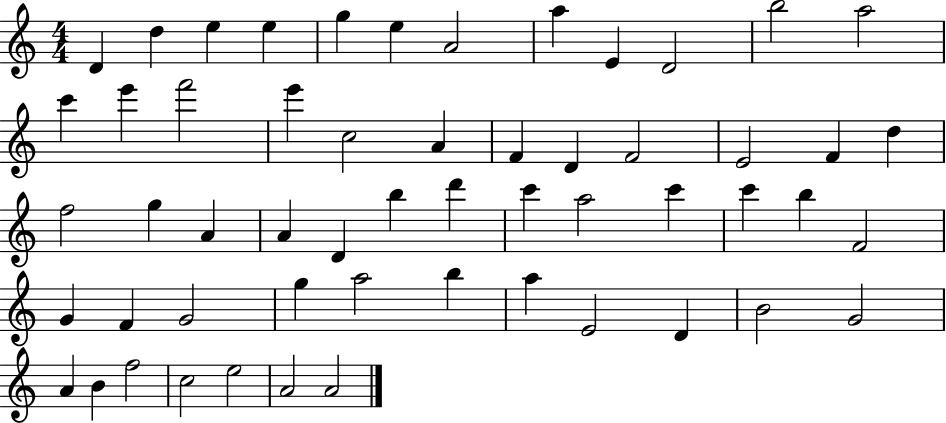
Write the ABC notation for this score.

X:1
T:
M:4/4
L:1/8
K:C
D2 d2 e2 e2 | g2 e2 A4 | a2 E2 D4 | b4 a4 |
c'2 e'2 f'4 | e'2 c4 A2 | F2 D2 F4 | E4 F2 d2 |
f4 g2 A2 | A2 D2 b2 d'2 | c'2 a4 c'2 | c'2 b2 F4 |
G2 F2 G4 | g2 a4 b2 | a2 E4 D2 | B4 G4 |
A2 B2 f4 | c4 e4 | A4 A4 |]